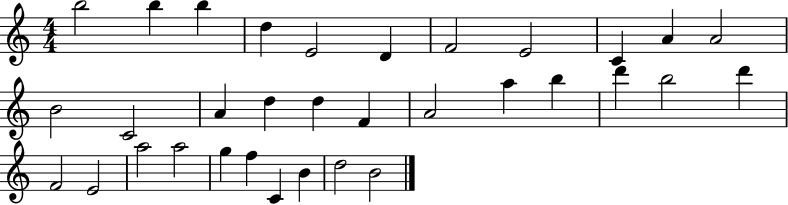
{
  \clef treble
  \numericTimeSignature
  \time 4/4
  \key c \major
  b''2 b''4 b''4 | d''4 e'2 d'4 | f'2 e'2 | c'4 a'4 a'2 | \break b'2 c'2 | a'4 d''4 d''4 f'4 | a'2 a''4 b''4 | d'''4 b''2 d'''4 | \break f'2 e'2 | a''2 a''2 | g''4 f''4 c'4 b'4 | d''2 b'2 | \break \bar "|."
}